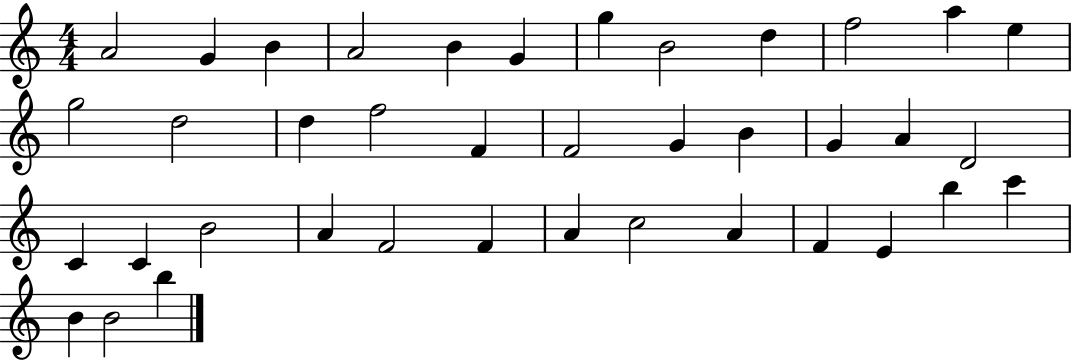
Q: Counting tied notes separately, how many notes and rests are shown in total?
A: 39